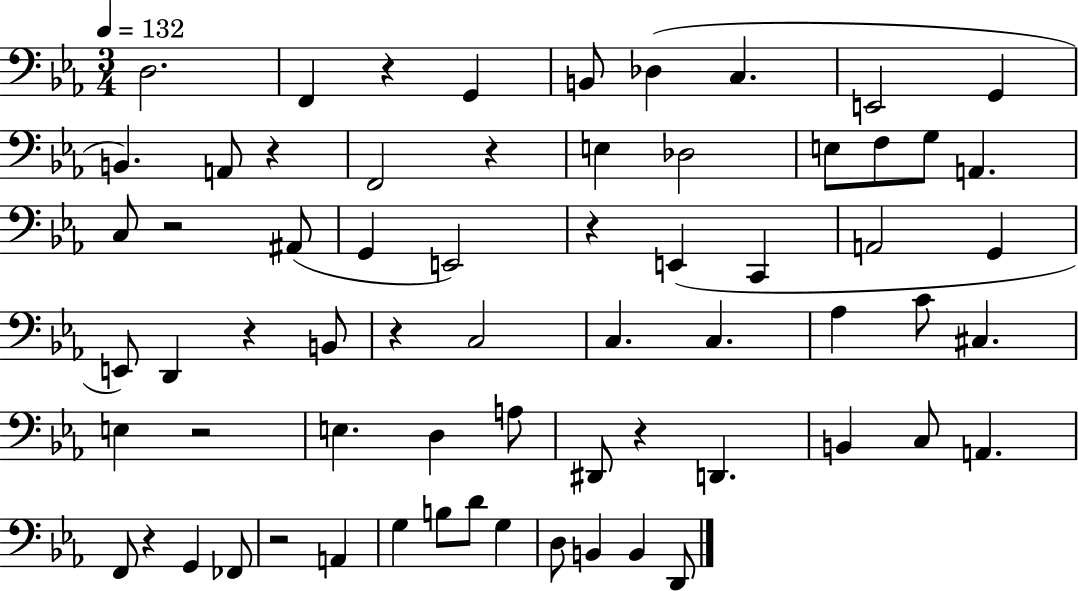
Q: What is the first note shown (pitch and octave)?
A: D3